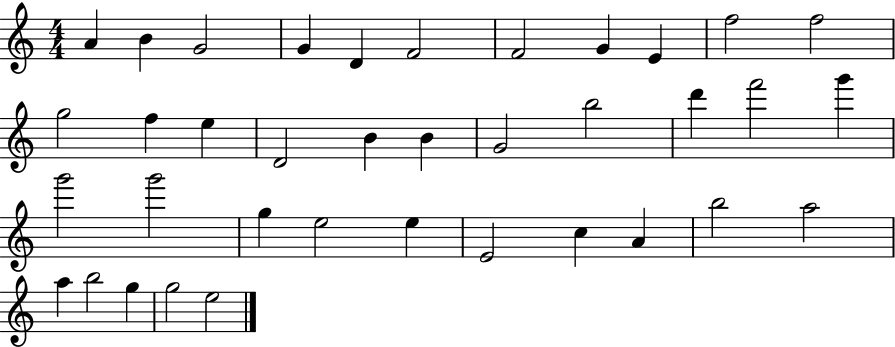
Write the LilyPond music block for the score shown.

{
  \clef treble
  \numericTimeSignature
  \time 4/4
  \key c \major
  a'4 b'4 g'2 | g'4 d'4 f'2 | f'2 g'4 e'4 | f''2 f''2 | \break g''2 f''4 e''4 | d'2 b'4 b'4 | g'2 b''2 | d'''4 f'''2 g'''4 | \break g'''2 g'''2 | g''4 e''2 e''4 | e'2 c''4 a'4 | b''2 a''2 | \break a''4 b''2 g''4 | g''2 e''2 | \bar "|."
}